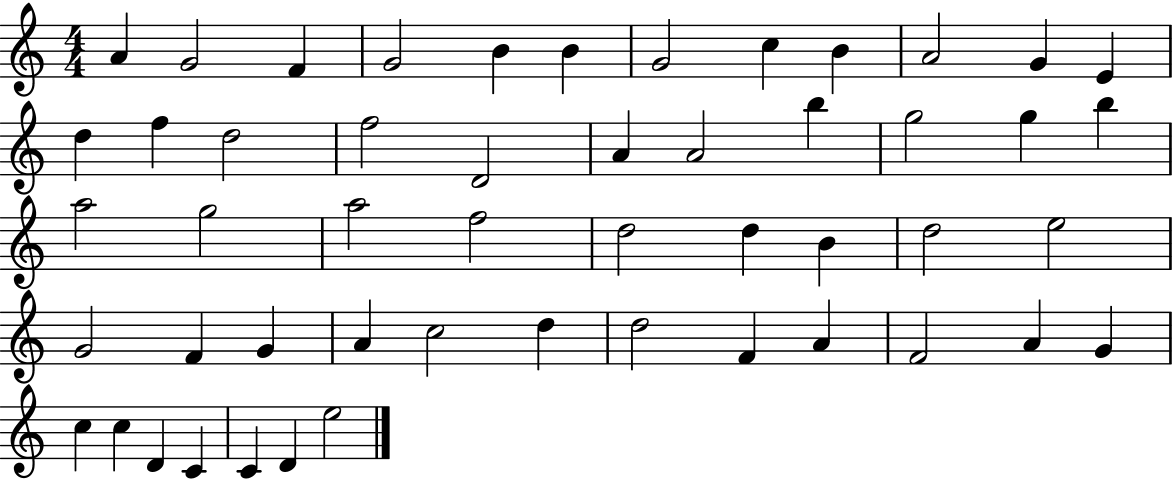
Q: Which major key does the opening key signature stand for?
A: C major